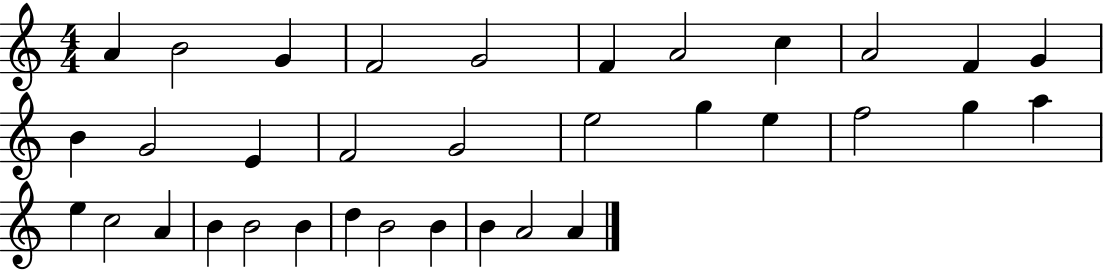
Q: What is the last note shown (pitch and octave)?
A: A4